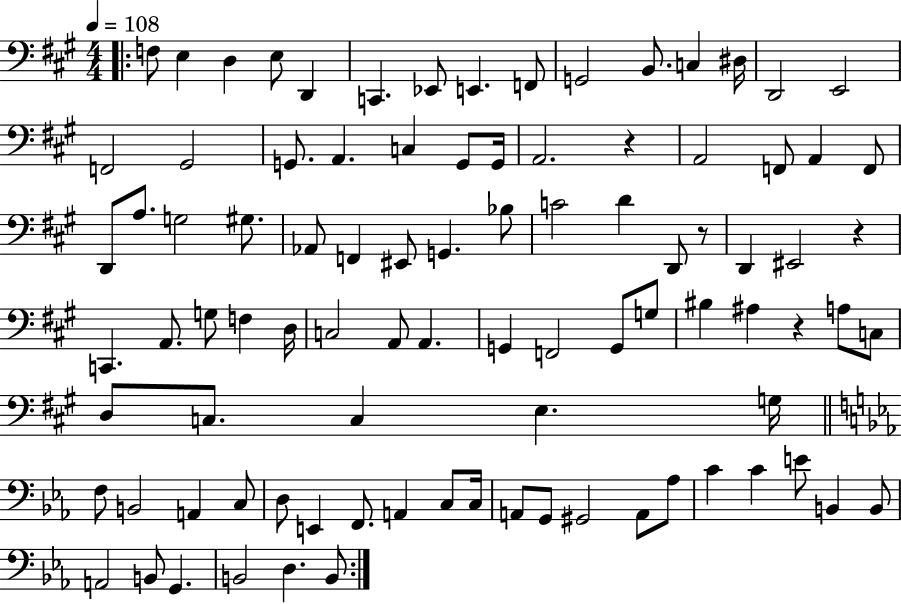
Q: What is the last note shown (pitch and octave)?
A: B2